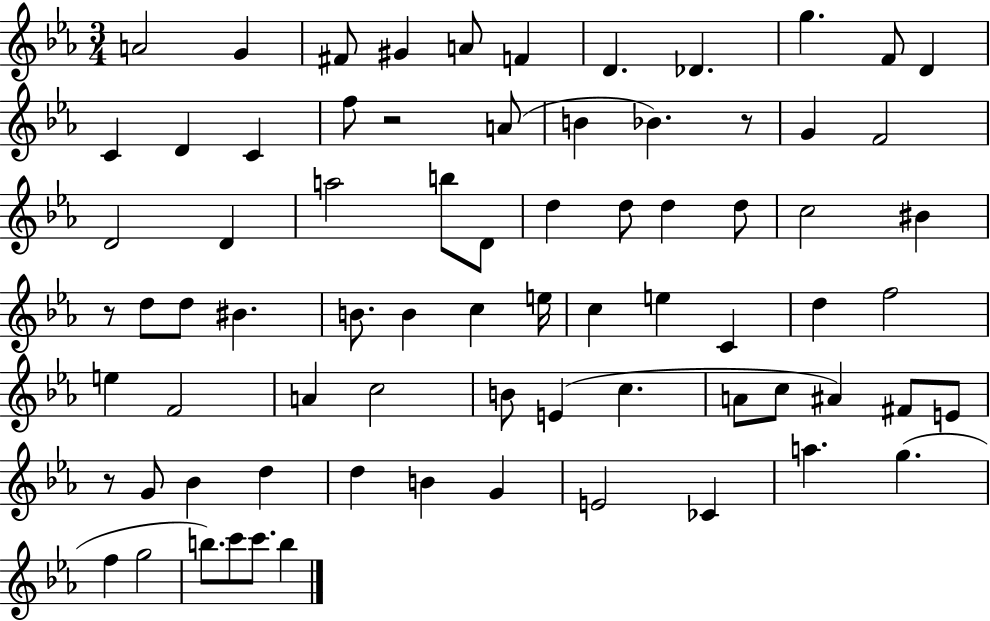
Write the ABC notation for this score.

X:1
T:
M:3/4
L:1/8
K:Eb
=A4 G2 | ^F ^G2 =A =F2 | D3 _D3 | g3 F D2 |
C2 D2 C2 | f z4 (=A | =B2 _B3) z | G2 F4 |
D4 D2 | =a4 =b D | d2 d d2 d | c4 ^B2 |
z d d ^B3 | =B3/2 =B2 c2 =e/2 | c2 =e2 C2 | d2 f4 |
=e2 F4 | =A2 c4 | =B (=E2 c3 | =A c ^A2) ^F =E |
z G B2 d2 | d2 =B2 G2 | =E4 _C2 | =a3 (g3 |
f2 g4 | =b3/2) c' c'3/2 =b2 |]